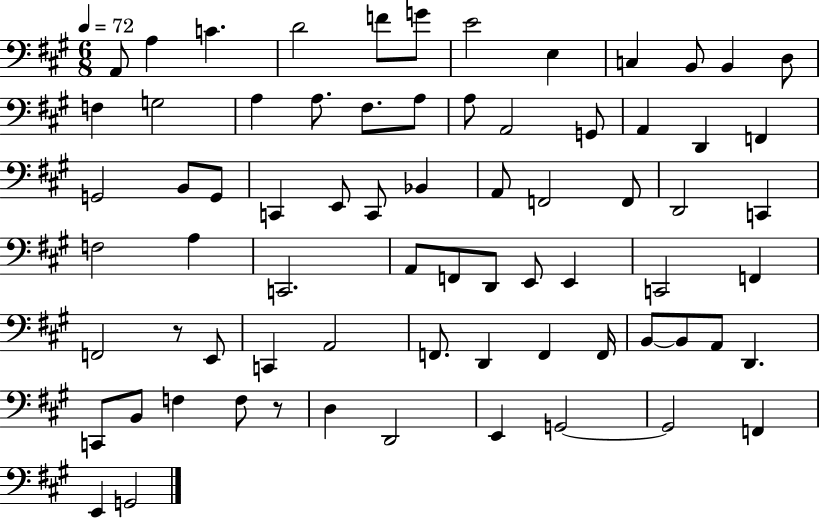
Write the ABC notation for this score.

X:1
T:
M:6/8
L:1/8
Q:1/4=72
K:A clef=bass
A,, A,2 =C3 | D4 =F =G | E4 E,2 | =C,2 B,, B,,2 D, |
=F,2 =G,4 | A,2 A,3/2 F,3/2 A, | A, A,,4 =G,, | A,,2 D,,2 =F,,2 |
=G,,4 B,, =G,, | =C,,2 E,, =C,, _B,,2 | A,, =F,,4 =F,, | D,,4 =C,,2 |
=F,4 A,2 | =C,,6 | A,, =F,, D,, E,, E,,2 | =C,,4 =F,,2 |
=F,,4 z E,, | =C,,2 A,,4 | =F,,3/2 D,,2 =F,,2 =F,,/2 | B,,- B,, A,, D,,3 |
=C,, B,, =F,2 =F, z | D,2 D,,4 | E,,2 =G,,4- | =G,,4 =F,,2 |
E,,2 =G,,4 |]